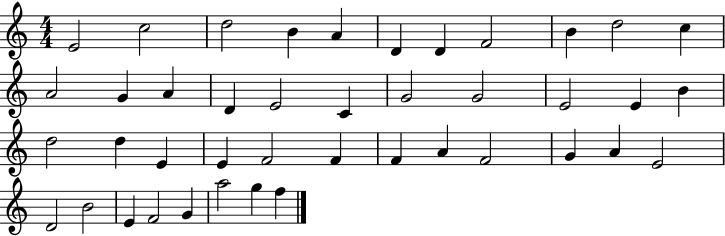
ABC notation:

X:1
T:
M:4/4
L:1/8
K:C
E4 c4 | d4 B2 A2 | D2 D2 F4 | B2 d4 c2 |
A4 G2 A2 | D2 E4 C2 | G4 G4 | E4 E2 B2 |
d4 d2 E2 | E2 F4 F2 | F2 A2 F4 | G2 A2 E4 |
D4 B4 | E2 F4 G2 | a4 g2 f2 |]